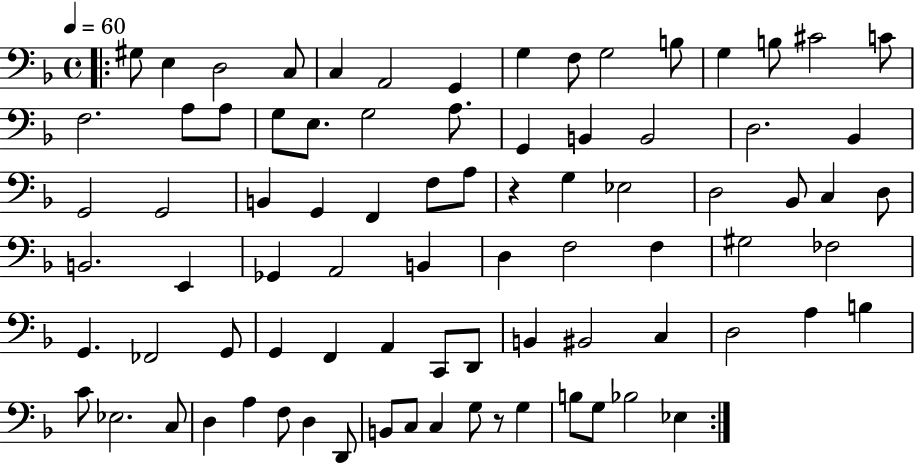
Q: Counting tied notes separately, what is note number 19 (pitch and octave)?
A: G3